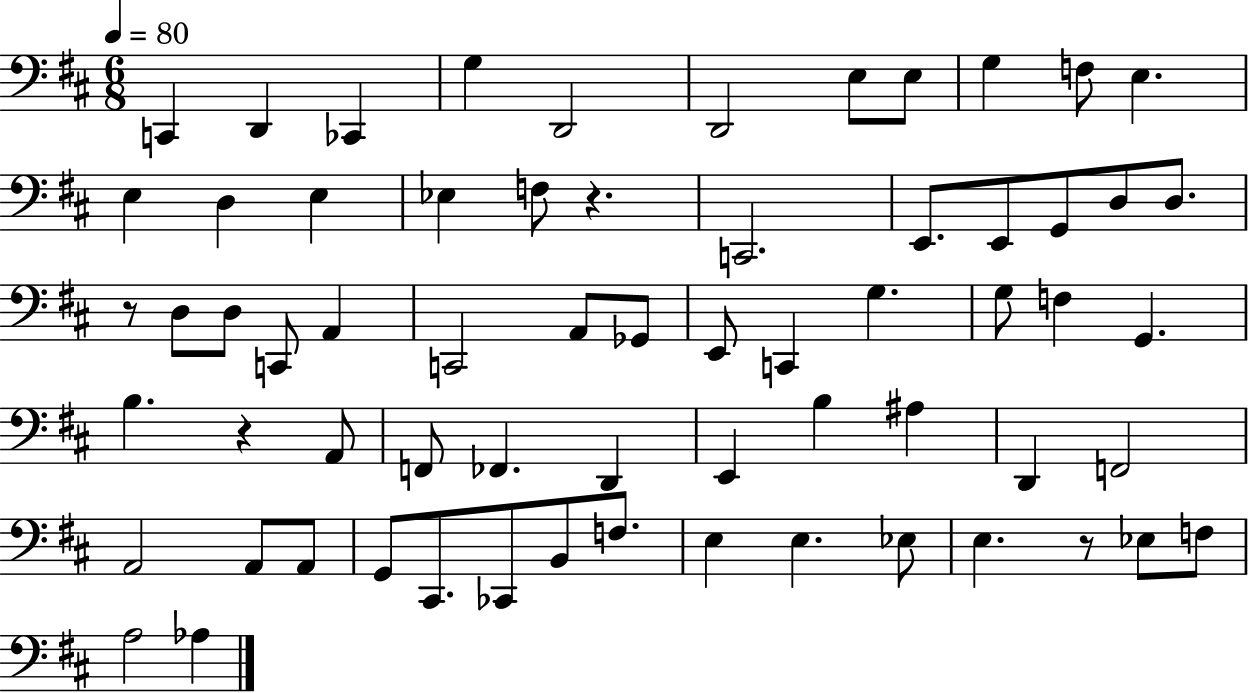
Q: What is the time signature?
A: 6/8